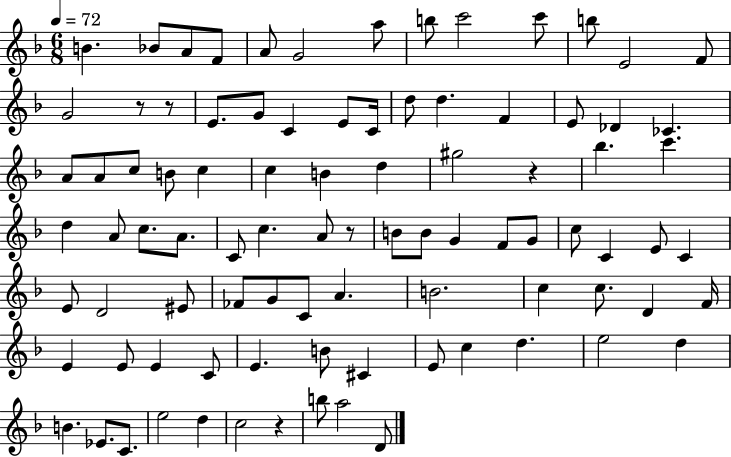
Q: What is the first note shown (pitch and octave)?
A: B4